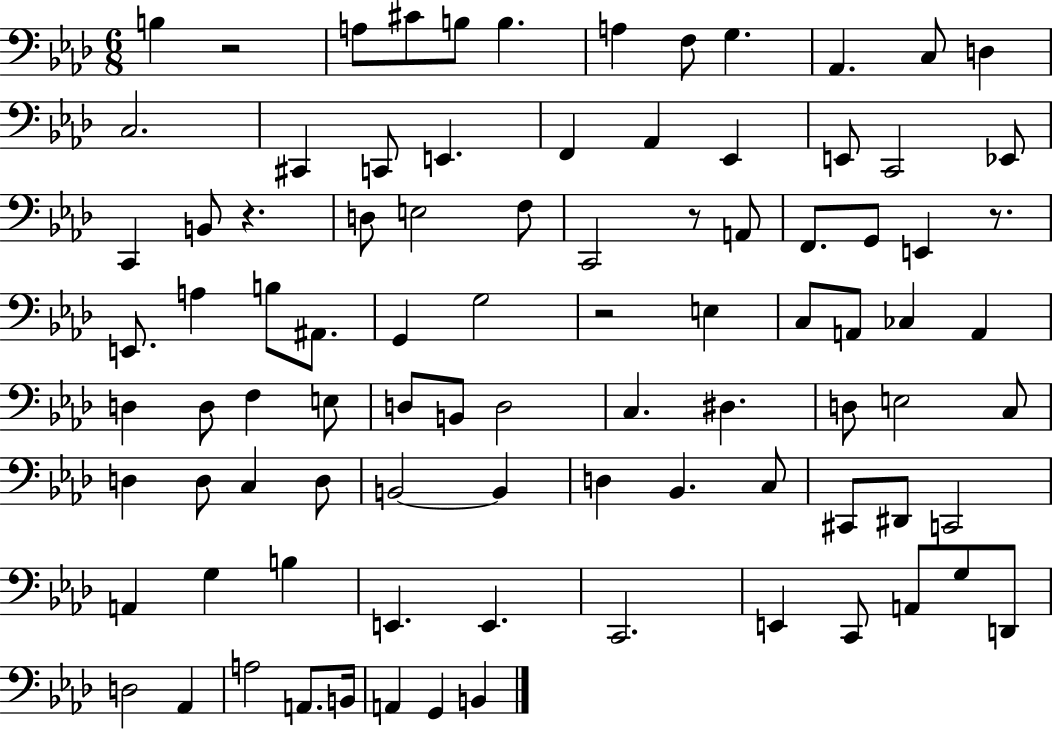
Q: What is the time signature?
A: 6/8